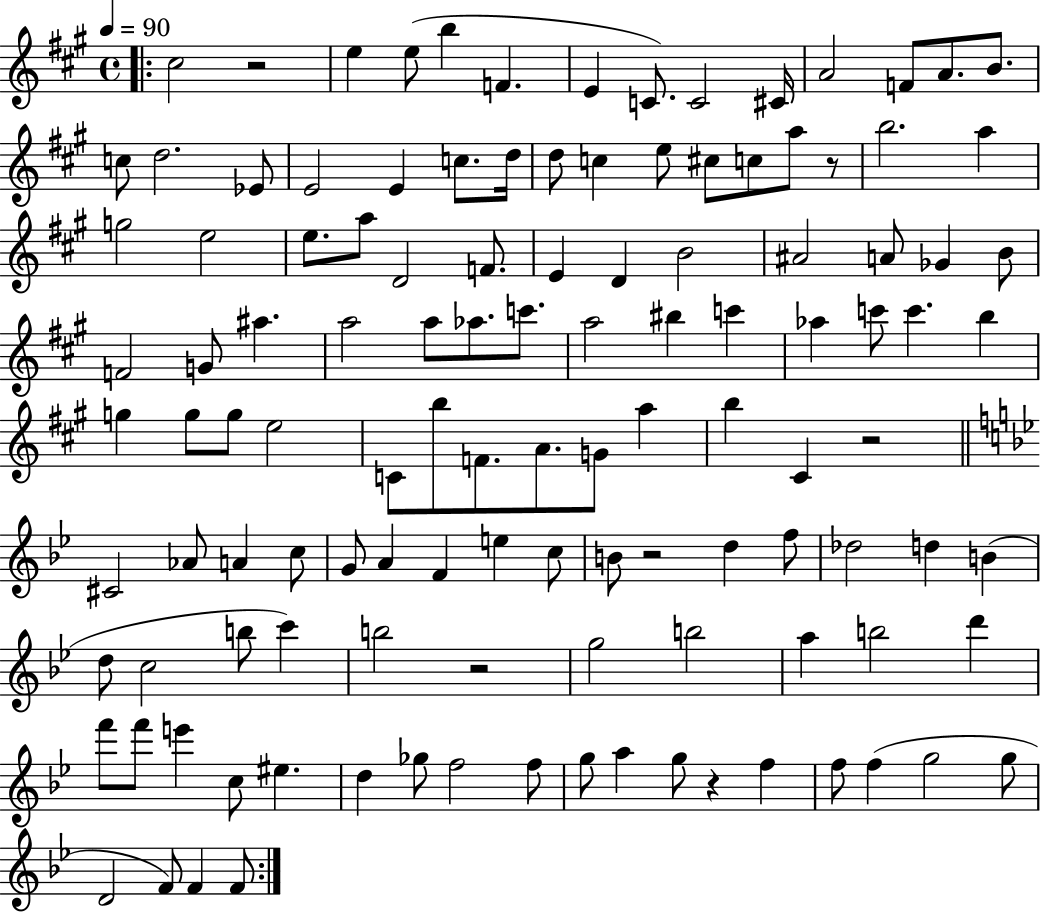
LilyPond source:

{
  \clef treble
  \time 4/4
  \defaultTimeSignature
  \key a \major
  \tempo 4 = 90
  \repeat volta 2 { \bar ".|:" cis''2 r2 | e''4 e''8( b''4 f'4. | e'4 c'8.) c'2 cis'16 | a'2 f'8 a'8. b'8. | \break c''8 d''2. ees'8 | e'2 e'4 c''8. d''16 | d''8 c''4 e''8 cis''8 c''8 a''8 r8 | b''2. a''4 | \break g''2 e''2 | e''8. a''8 d'2 f'8. | e'4 d'4 b'2 | ais'2 a'8 ges'4 b'8 | \break f'2 g'8 ais''4. | a''2 a''8 aes''8. c'''8. | a''2 bis''4 c'''4 | aes''4 c'''8 c'''4. b''4 | \break g''4 g''8 g''8 e''2 | c'8 b''8 f'8. a'8. g'8 a''4 | b''4 cis'4 r2 | \bar "||" \break \key bes \major cis'2 aes'8 a'4 c''8 | g'8 a'4 f'4 e''4 c''8 | b'8 r2 d''4 f''8 | des''2 d''4 b'4( | \break d''8 c''2 b''8 c'''4) | b''2 r2 | g''2 b''2 | a''4 b''2 d'''4 | \break f'''8 f'''8 e'''4 c''8 eis''4. | d''4 ges''8 f''2 f''8 | g''8 a''4 g''8 r4 f''4 | f''8 f''4( g''2 g''8 | \break d'2 f'8) f'4 f'8 | }
}